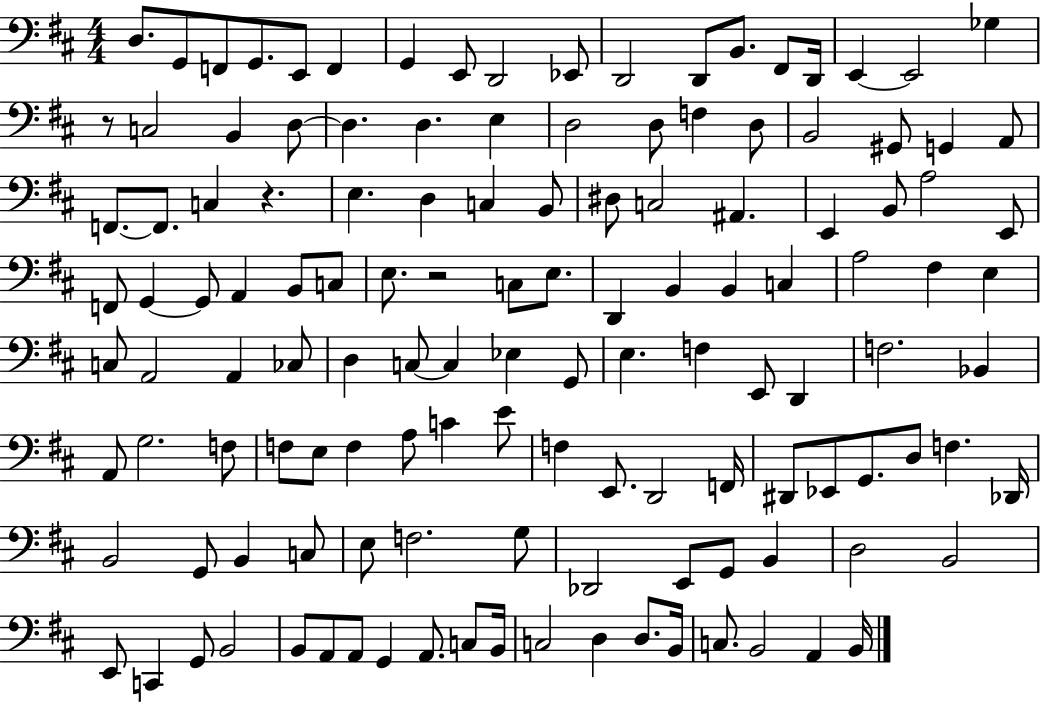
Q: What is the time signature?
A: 4/4